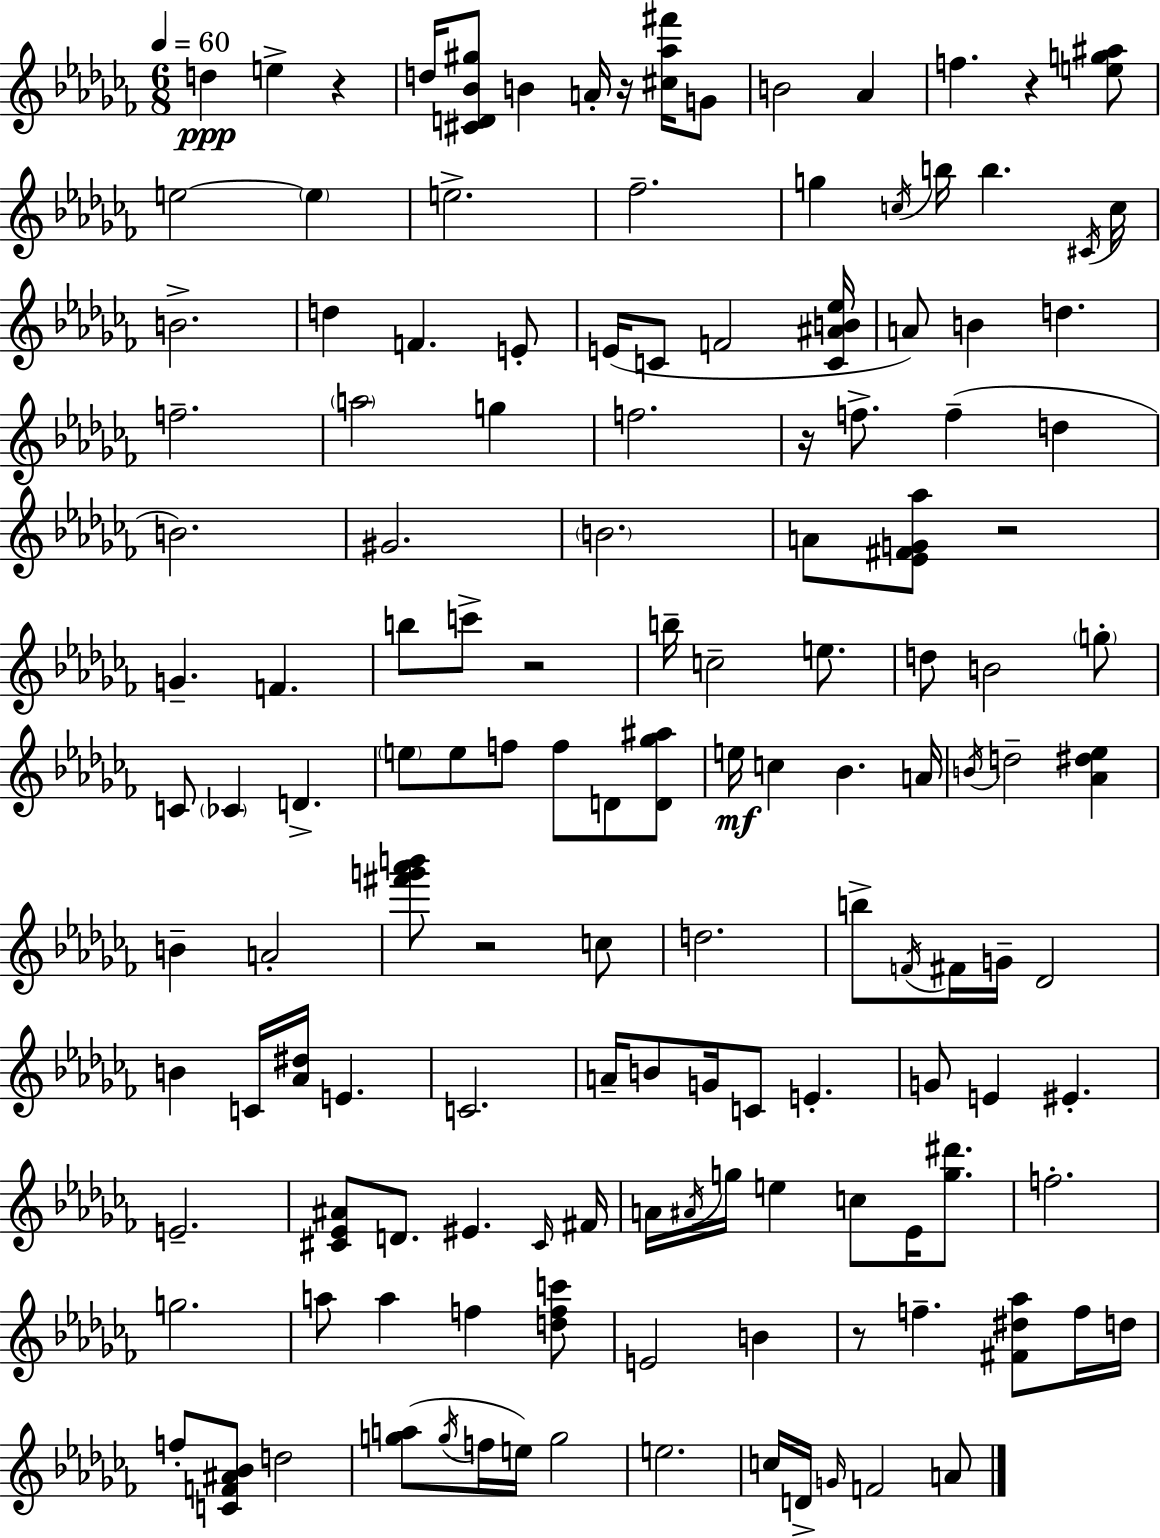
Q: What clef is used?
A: treble